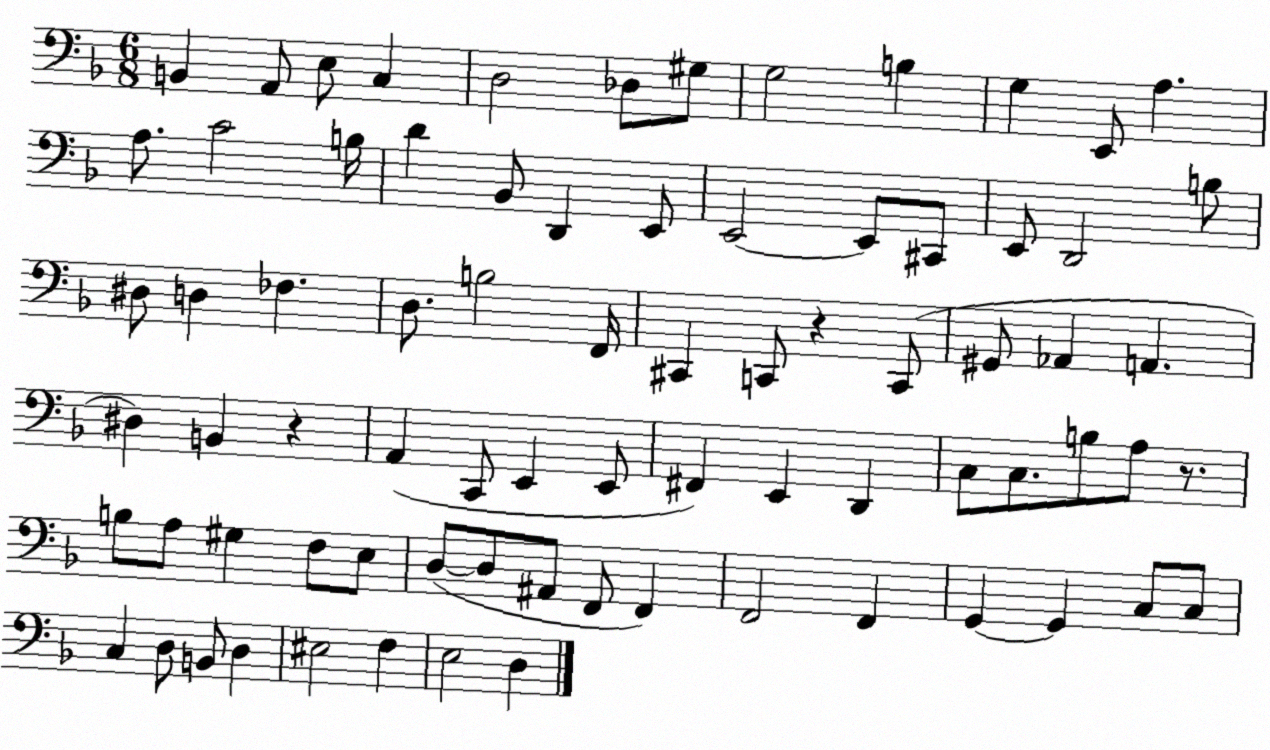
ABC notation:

X:1
T:
M:6/8
L:1/8
K:F clef=bass
=B,,2 A,, E, C,2 | D,4 _D, ^G, | G,4 =B,2 | G,2 E,, A,3 |
A,3/2 C4 =B,/2 | D2 B,, D,,2 E,, | E,,4- E,, ^C,, | E,, D,,4 =B, |
^D, =D,2 _F,3 | D,3/2 =B,4 F,,/2 | ^C,,2 =C,, z2 (=C,, | ^G,, _A,,2 =A,,3 |
^D,2) =B,,2 z2 | (A,,2 C,, E,,2 E,, | ^F,,2) E,,2 D,,2 | C, C,3/2 =B, A, z3/2 |
=B, A, ^G,2 F, E, | (D,- D, ^A,, F,, F,,2) | F,,4 F,,2 | G,,2- G,,2 C, C, |
C,2 D, =B,, D,2 | ^E,4 F,2 | E,4 D,2 |]